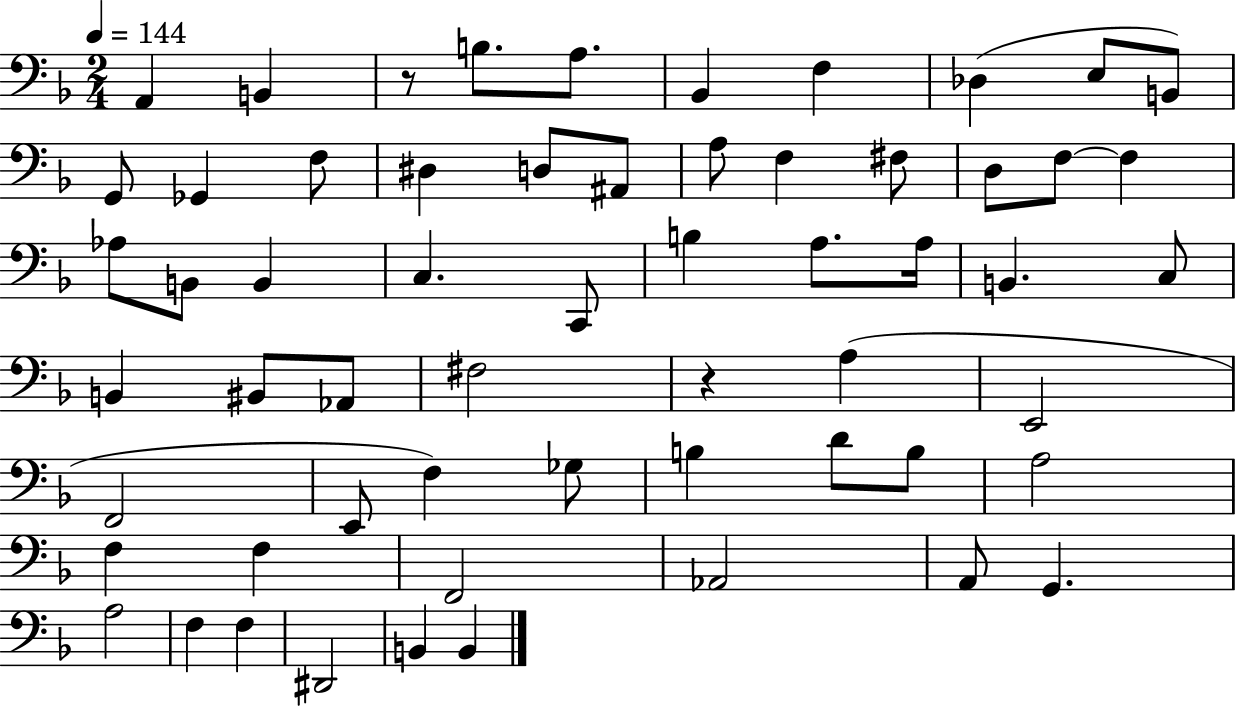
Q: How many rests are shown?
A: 2